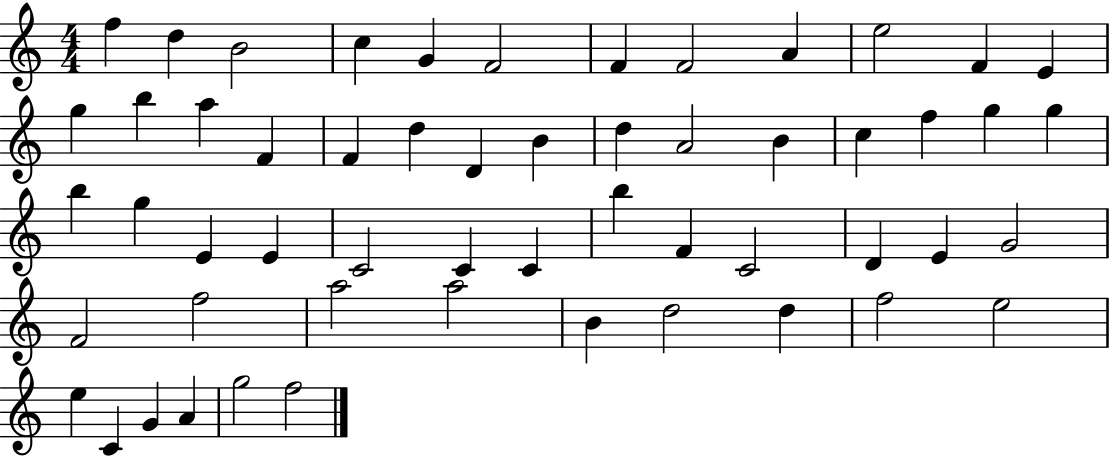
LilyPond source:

{
  \clef treble
  \numericTimeSignature
  \time 4/4
  \key c \major
  f''4 d''4 b'2 | c''4 g'4 f'2 | f'4 f'2 a'4 | e''2 f'4 e'4 | \break g''4 b''4 a''4 f'4 | f'4 d''4 d'4 b'4 | d''4 a'2 b'4 | c''4 f''4 g''4 g''4 | \break b''4 g''4 e'4 e'4 | c'2 c'4 c'4 | b''4 f'4 c'2 | d'4 e'4 g'2 | \break f'2 f''2 | a''2 a''2 | b'4 d''2 d''4 | f''2 e''2 | \break e''4 c'4 g'4 a'4 | g''2 f''2 | \bar "|."
}